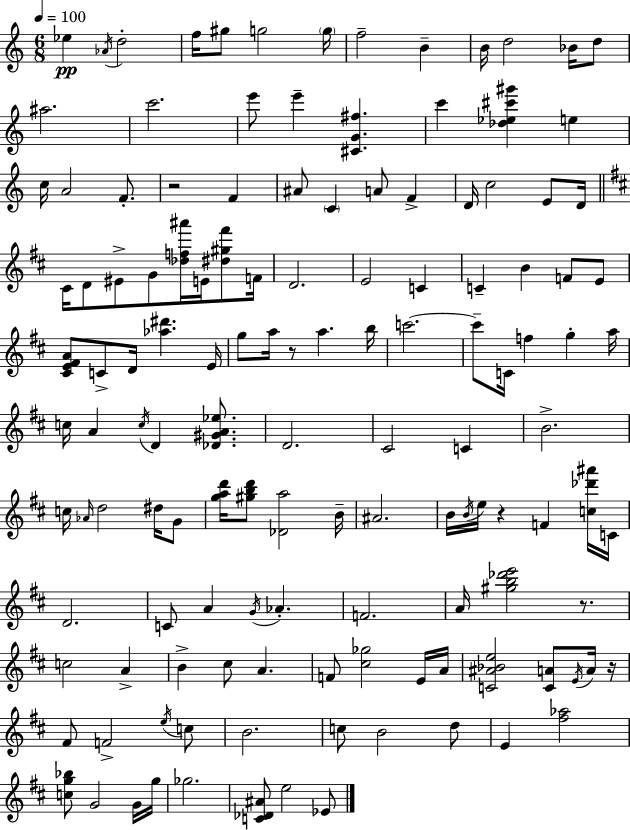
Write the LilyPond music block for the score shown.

{
  \clef treble
  \numericTimeSignature
  \time 6/8
  \key c \major
  \tempo 4 = 100
  ees''4\pp \acciaccatura { aes'16 } d''2-. | f''16 gis''8 g''2 \parenthesize g''16 | f''2-- b'4-- | b'16 d''2 bes'16 d''8 | \break ais''2. | c'''2. | e'''8 e'''4-- <cis' g' fis''>4. | c'''4 <des'' ees'' cis''' gis'''>4 e''4 | \break c''16 a'2 f'8.-. | r2 f'4 | ais'8 \parenthesize c'4 a'8 f'4-> | d'16 c''2 e'8 d'16 | \break \bar "||" \break \key d \major cis'16 d'8 eis'8-> g'8 <des'' f'' ais'''>16 e'16 <dis'' gis'' fis'''>8 f'16 | d'2. | e'2 c'4 | c'4-- b'4 f'8 e'8 | \break <cis' e' fis' a'>8 c'8-> d'16 <aes'' dis'''>4. e'16 | g''8 a''16 r8 a''4. b''16 | c'''2.~ | c'''8-- c'16 f''4 g''4-. a''16 | \break c''16 a'4 \acciaccatura { c''16 } d'4 <des' gis' a' ees''>8. | d'2. | cis'2 c'4 | b'2.-> | \break c''16 \grace { aes'16 } d''2 dis''16 g'8 | <g'' a'' d'''>16 <gis'' b'' d'''>8 <des' a''>2 b'16-- | ais'2. | b'16 \acciaccatura { b'16 } e''16 r4 f'4 <c'' des''' ais'''>16 c'16 | \break d'2. | c'8 a'4 \acciaccatura { g'16 } aes'4.-. | f'2. | a'16 <gis'' b'' des''' e'''>2 r8. | \break c''2 a'4-> | b'4-> cis''8 a'4. | f'8 <cis'' ges''>2 e'16 a'16 | <c' ais' bes' e''>2 <c' a'>8 \acciaccatura { e'16 } a'16 r16 | \break fis'8 f'2-> \acciaccatura { e''16 } c''8 | b'2. | c''8 b'2 d''8 | e'4 <fis'' aes''>2 | \break <c'' g'' bes''>8 g'2 g'16 g''16 | ges''2. | <c' des' ais'>8 e''2 ees'8 | \bar "|."
}